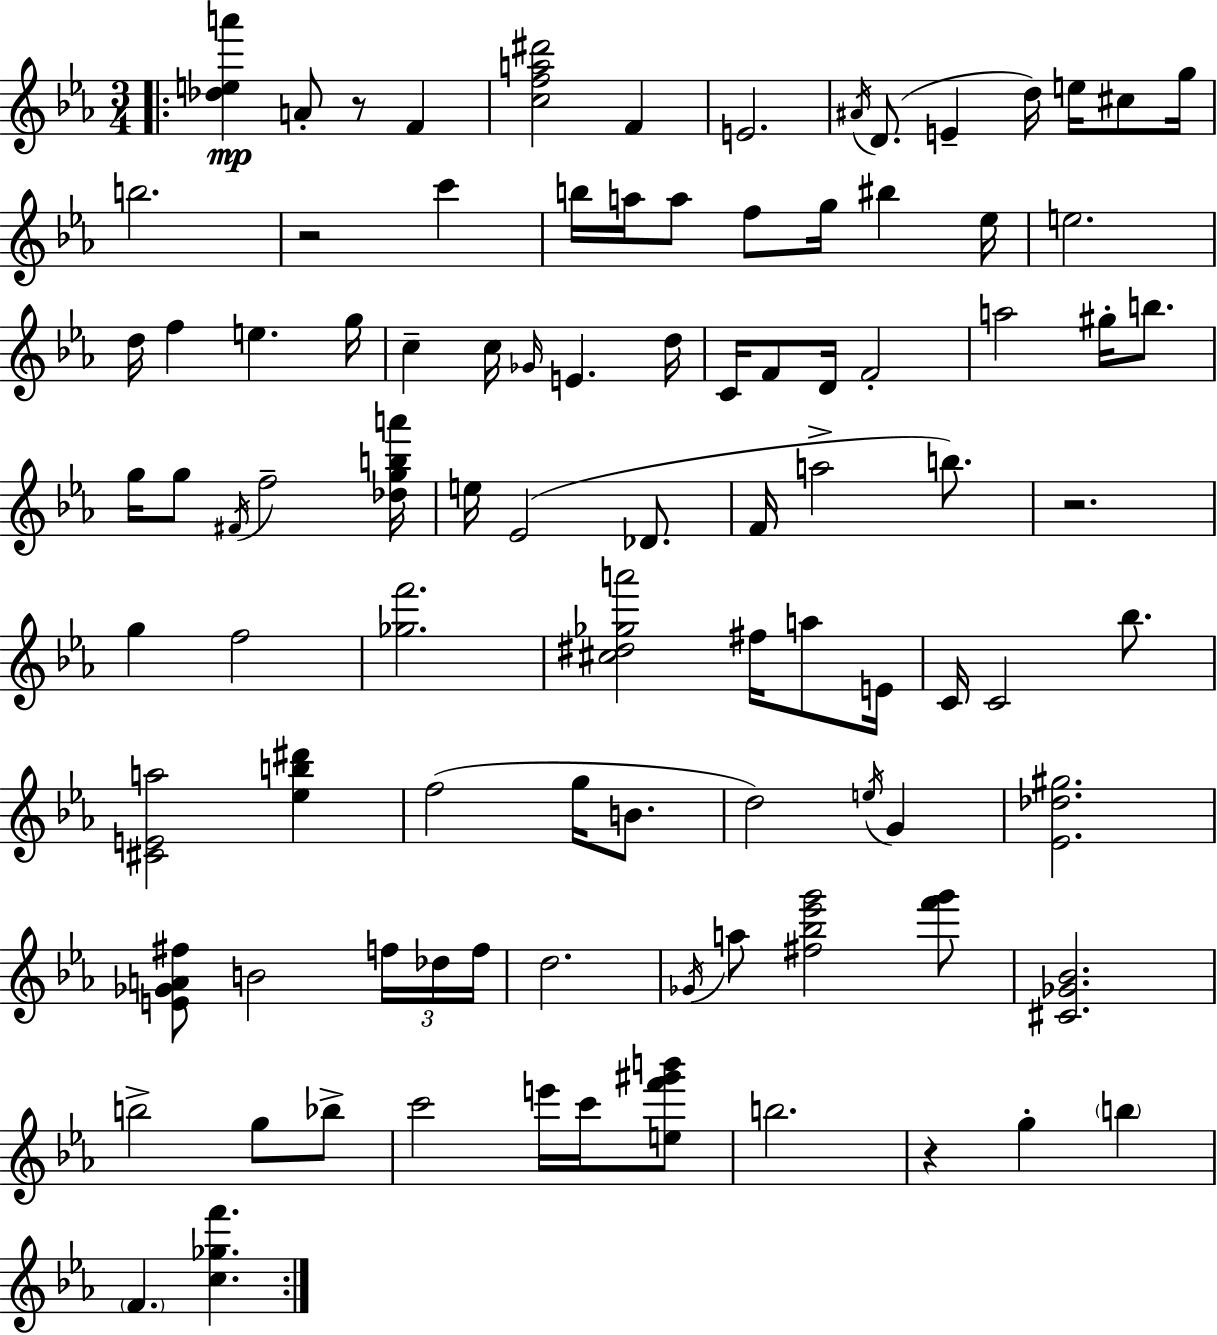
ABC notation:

X:1
T:
M:3/4
L:1/8
K:Cm
|: !mp![_d=e=a']2 .=A z F2 | [cf=a^d']4 F2 | =E6 | {/^A/2} (D3/2 !tenuto!=E2 d/2) =e/2 ^c g/2 |
=b6 | z4 c'2 | =b/2 =a/2 =a f g/2 ^b2 e/2 | =e6 |
d/2 f2 =e3 g/2 | !tenuto!c2 c/2 {_G/2} =E3 d/2 | C/2 F D/2 .F4 | =a4 .^g/2 =b3/2 |
g/2 g {/^F/2} !tenuto!=f4 [_dg=b=a']/2 | =e/2 (_E4 _D3/2 | F/2 !accent!=a4 =b3/2) | z6 |
g2 f4 | [_gf']6 | [^c^d_g=a']4 ^f/2 =a =E/2 | C/2 C4 b3/2 |
[^C=E=a]4 [_e=b^d']2 | (f4 g/2 =B3/2 | d4) {/=e/2} G2 | [E_d^g]6 |
[=E_G=A^f] =B4 (3=f/2 _d/2 =f/2 | d6 | {/_G/2} =a [^fbe'=g']4 [=f'=g'] | [^C_GB]6 |
!accent!=b4 g !accent!_b | c'4 =e'/2 c'/2 [=ef'^g'=b'] | =b6 | z2 .g2 =b2 |
F3 [c_gf']3 :|